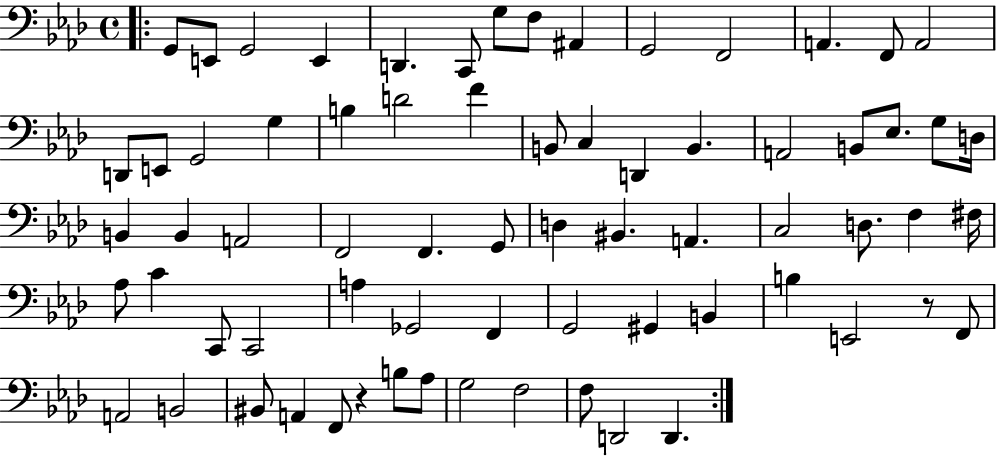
{
  \clef bass
  \time 4/4
  \defaultTimeSignature
  \key aes \major
  \repeat volta 2 { \bar ".|:" g,8 e,8 g,2 e,4 | d,4. c,8 g8 f8 ais,4 | g,2 f,2 | a,4. f,8 a,2 | \break d,8 e,8 g,2 g4 | b4 d'2 f'4 | b,8 c4 d,4 b,4. | a,2 b,8 ees8. g8 d16 | \break b,4 b,4 a,2 | f,2 f,4. g,8 | d4 bis,4. a,4. | c2 d8. f4 fis16 | \break aes8 c'4 c,8 c,2 | a4 ges,2 f,4 | g,2 gis,4 b,4 | b4 e,2 r8 f,8 | \break a,2 b,2 | bis,8 a,4 f,8 r4 b8 aes8 | g2 f2 | f8 d,2 d,4. | \break }
}